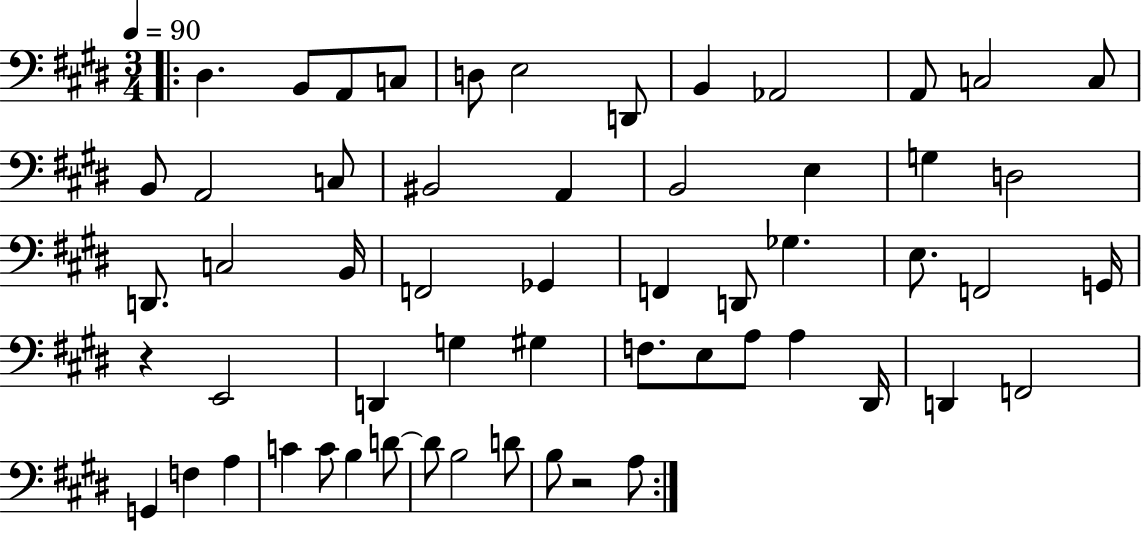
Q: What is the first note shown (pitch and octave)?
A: D#3